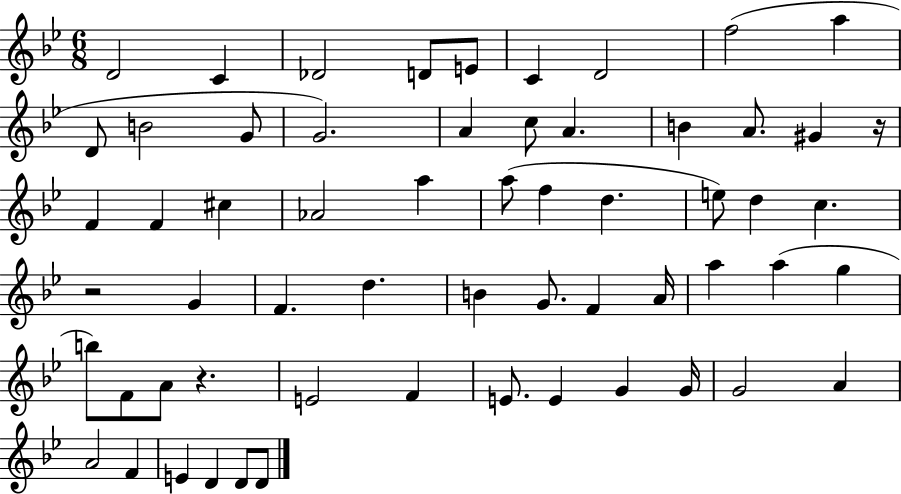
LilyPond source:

{
  \clef treble
  \numericTimeSignature
  \time 6/8
  \key bes \major
  d'2 c'4 | des'2 d'8 e'8 | c'4 d'2 | f''2( a''4 | \break d'8 b'2 g'8 | g'2.) | a'4 c''8 a'4. | b'4 a'8. gis'4 r16 | \break f'4 f'4 cis''4 | aes'2 a''4 | a''8( f''4 d''4. | e''8) d''4 c''4. | \break r2 g'4 | f'4. d''4. | b'4 g'8. f'4 a'16 | a''4 a''4( g''4 | \break b''8) f'8 a'8 r4. | e'2 f'4 | e'8. e'4 g'4 g'16 | g'2 a'4 | \break a'2 f'4 | e'4 d'4 d'8 d'8 | \bar "|."
}